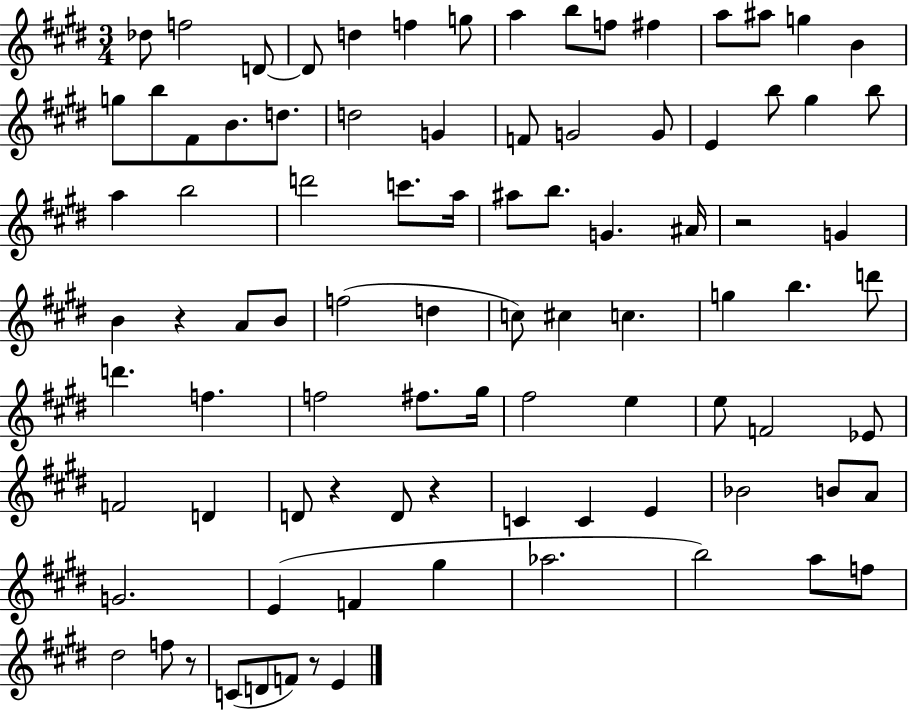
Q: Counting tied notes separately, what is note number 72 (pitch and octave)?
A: E4